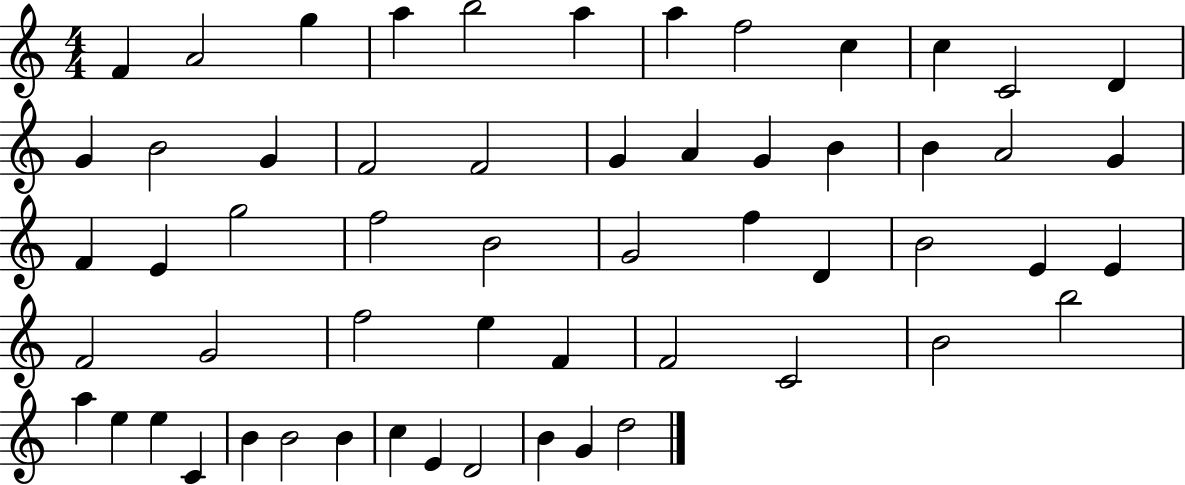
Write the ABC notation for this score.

X:1
T:
M:4/4
L:1/8
K:C
F2 A4 g2 | a2 b4 a2 | a2 f4 c2 | c2 C4 D2 |
G2 B4 G2 | F4 F4 | G2 A2 G2 B2 | B2 A4 G2 |
F2 E2 g4 | f4 B4 | G4 f2 D2 | B4 E2 E2 |
F4 G4 | f4 e2 F2 | F4 C4 | B4 b4 |
a2 e2 e2 C2 | B2 B4 B2 | c2 E2 D4 | B2 G2 d4 |]